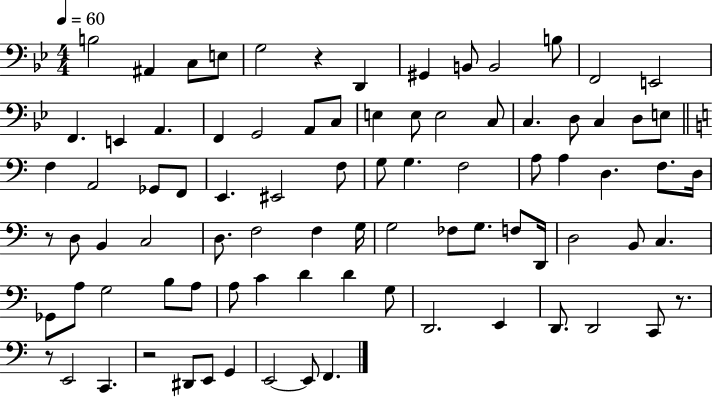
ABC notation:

X:1
T:
M:4/4
L:1/8
Q:1/4=60
K:Bb clef=bass
=B,4 ^A,,2 C, =E, | G,4 z2 D,,2 | ^G,,2 =B,, =B,,4 =B, | F,,4 =E,,4 |
F,,3 =E,,2 A,,3 | F,,2 G,,4 A,, C, | =E,2 =E, =E,4 C, | C,3 D, C,2 D, =E, ||
K:Am clef=bass
F,2 A,,4 _G,, F,, | E,,3 ^E,,4 F, | G, G,3 F,4 | A, A,2 D,3 F,3/2 D,/2 |
z D, B,,2 C,4 | D,3/2 F,4 F,2 G,/2 | G,4 _F, G,3/2 =F, D,,/2 | D,4 B,, C,3 |
_G,, A, =G,4 B, A, | A, C2 D2 D2 G, | D,,6 E,,2 | D,,3/2 D,,4 C,, z3/2 |
z E,,4 C,,3 | z4 ^D,, E,, G,,2 | E,,4- E,, F,,3 |]